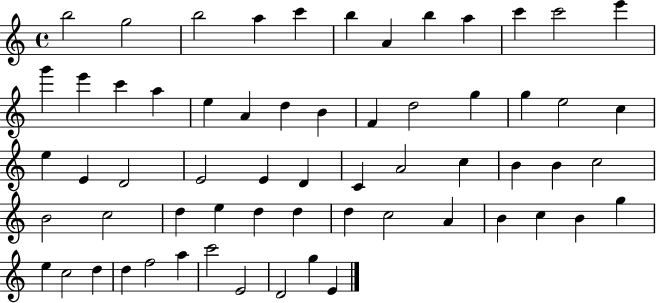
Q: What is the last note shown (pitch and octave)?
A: E4